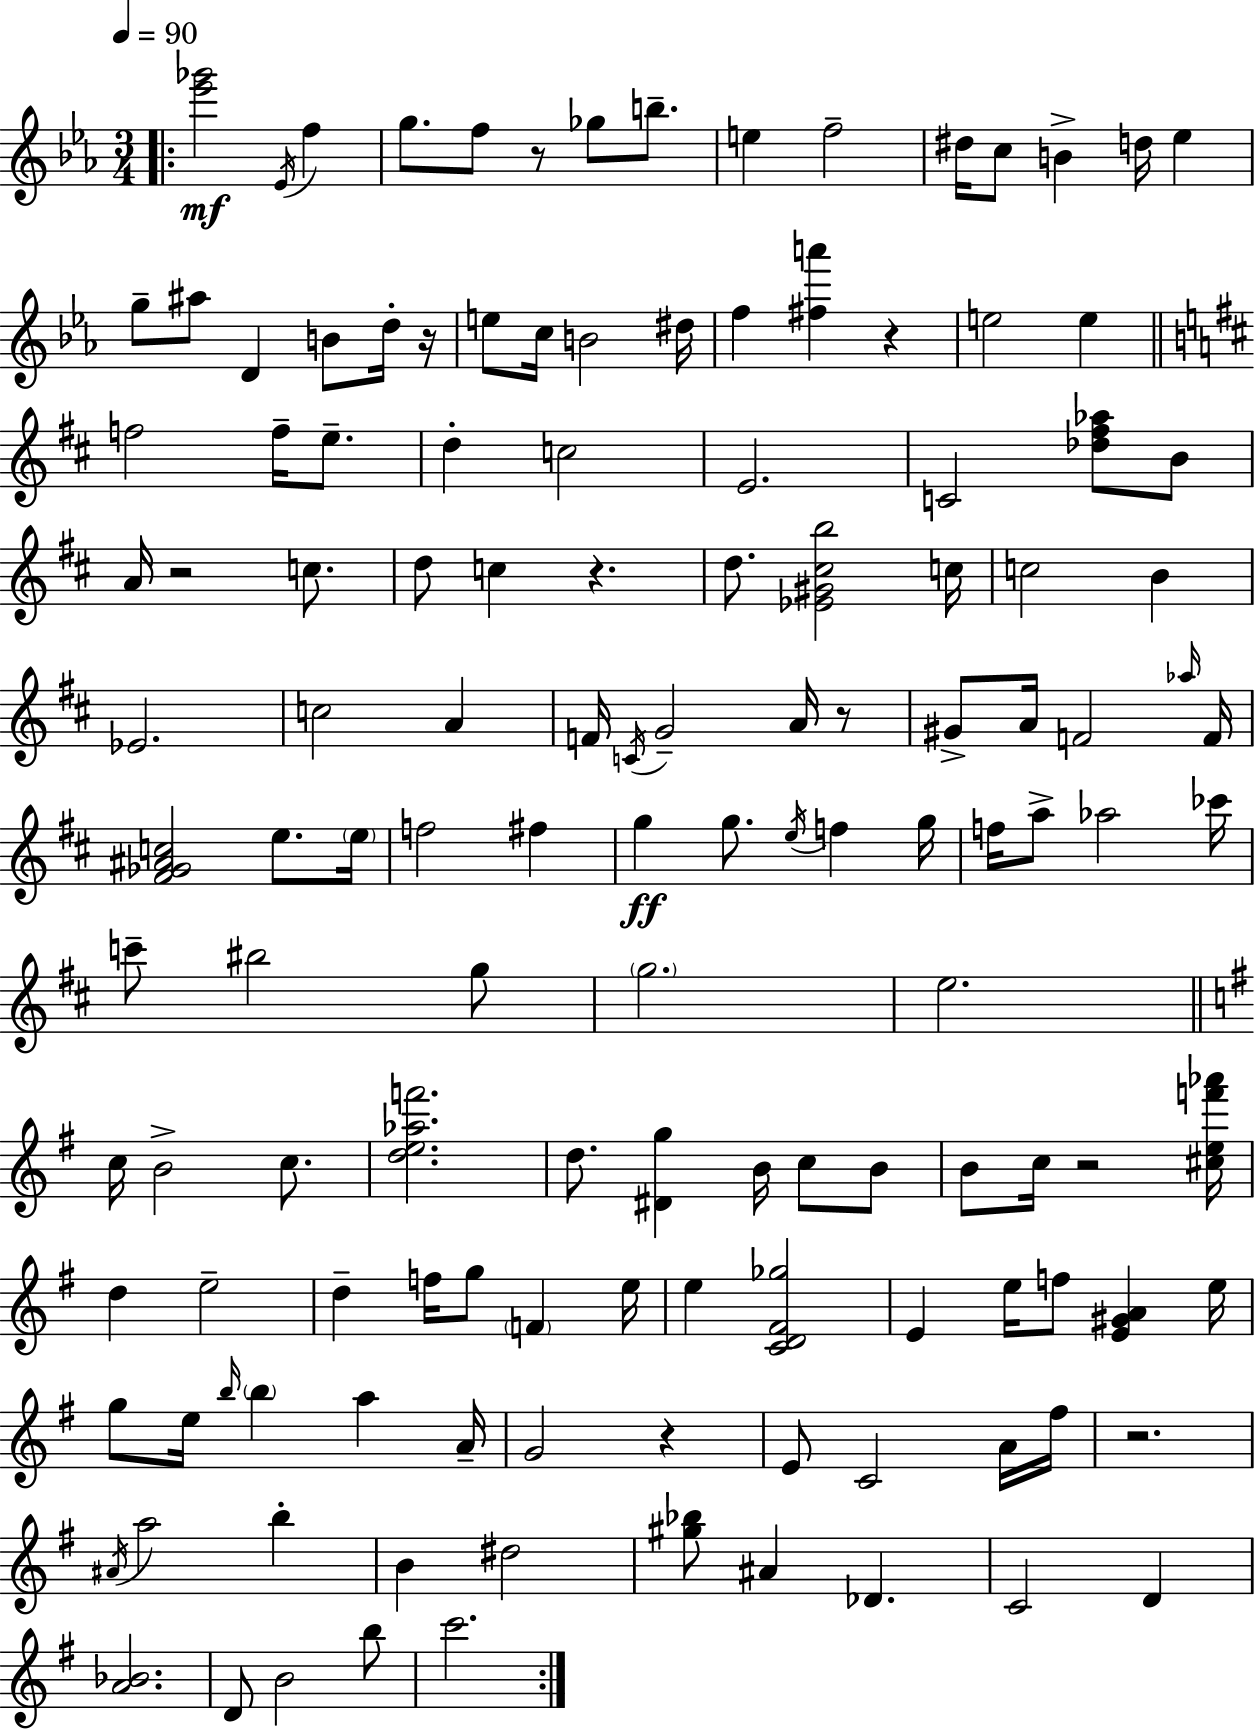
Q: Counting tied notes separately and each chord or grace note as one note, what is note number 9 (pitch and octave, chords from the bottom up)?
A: F5